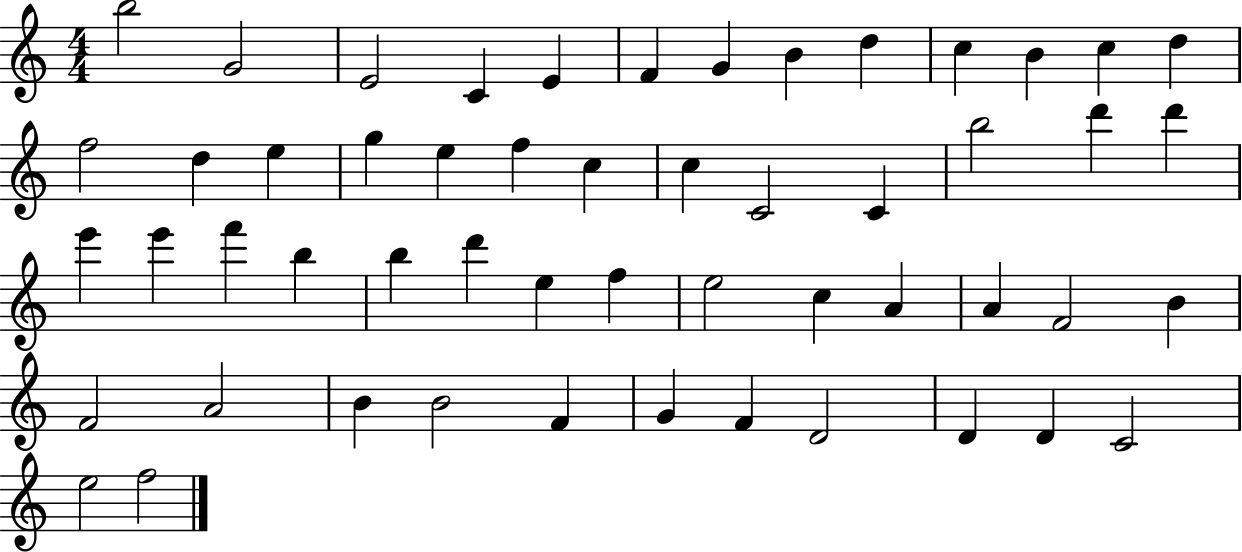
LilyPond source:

{
  \clef treble
  \numericTimeSignature
  \time 4/4
  \key c \major
  b''2 g'2 | e'2 c'4 e'4 | f'4 g'4 b'4 d''4 | c''4 b'4 c''4 d''4 | \break f''2 d''4 e''4 | g''4 e''4 f''4 c''4 | c''4 c'2 c'4 | b''2 d'''4 d'''4 | \break e'''4 e'''4 f'''4 b''4 | b''4 d'''4 e''4 f''4 | e''2 c''4 a'4 | a'4 f'2 b'4 | \break f'2 a'2 | b'4 b'2 f'4 | g'4 f'4 d'2 | d'4 d'4 c'2 | \break e''2 f''2 | \bar "|."
}